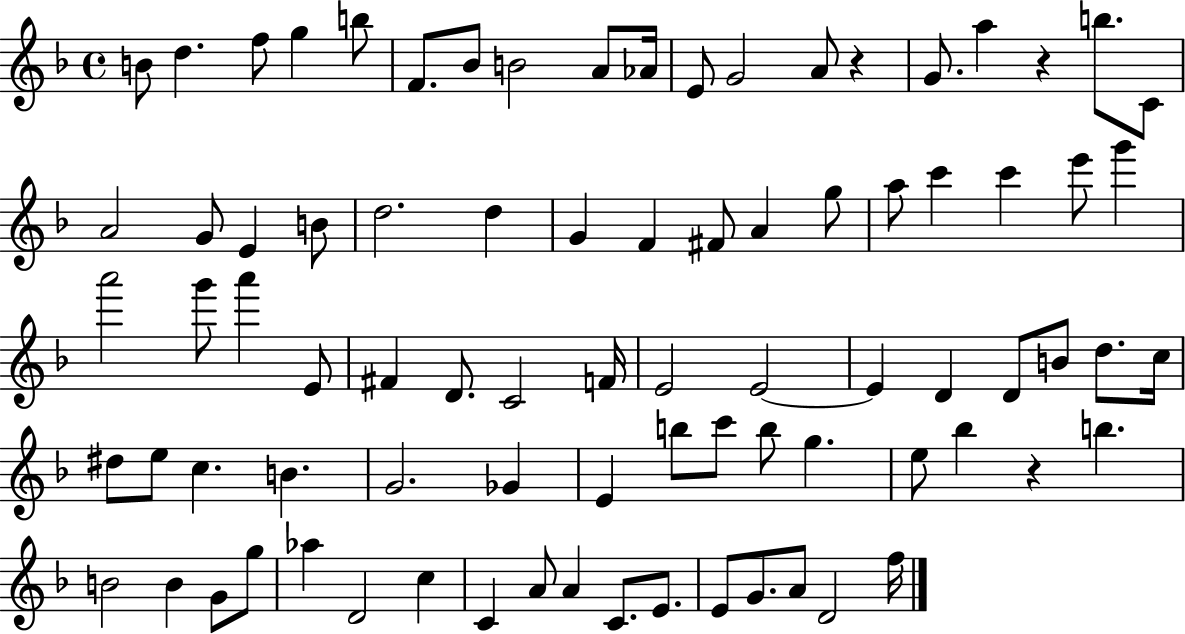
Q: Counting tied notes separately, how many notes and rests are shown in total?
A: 83